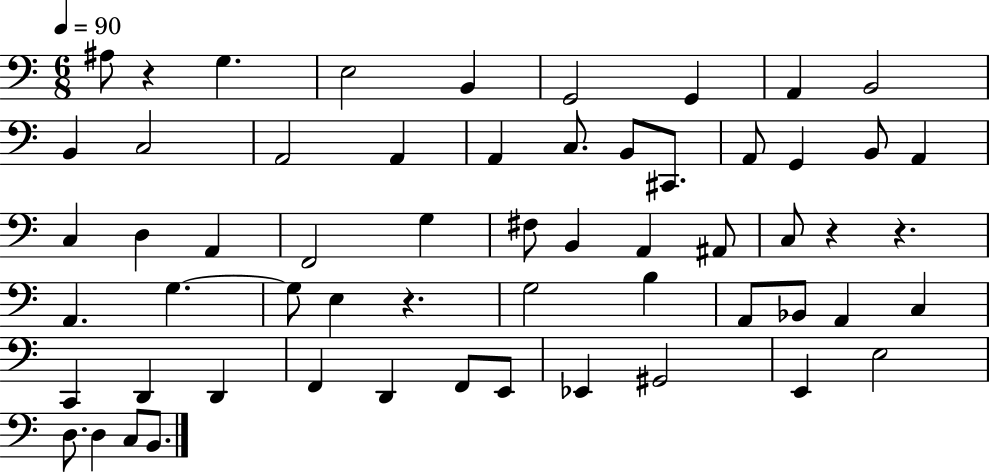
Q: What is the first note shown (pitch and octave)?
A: A#3